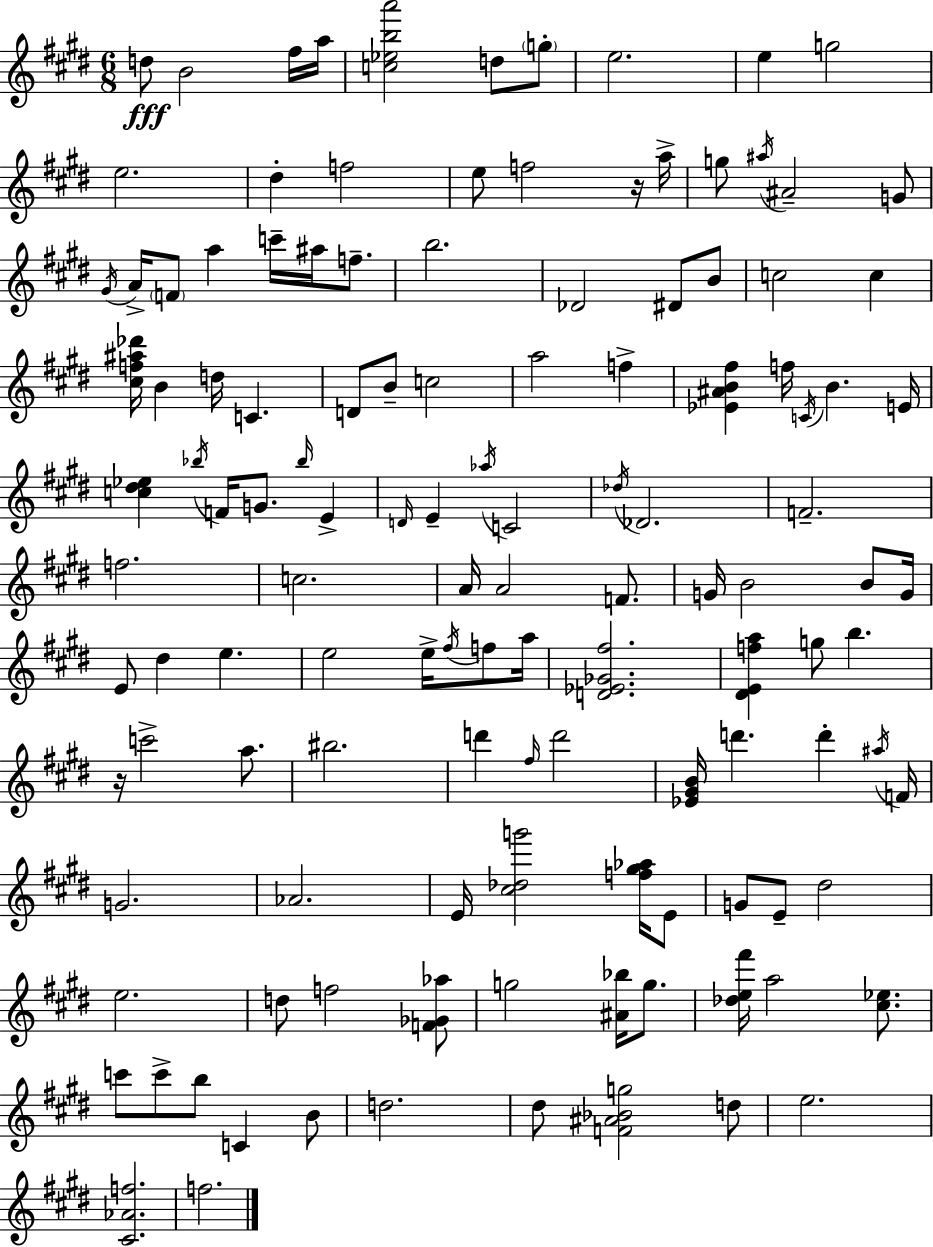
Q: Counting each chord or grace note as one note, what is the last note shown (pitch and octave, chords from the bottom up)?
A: F5